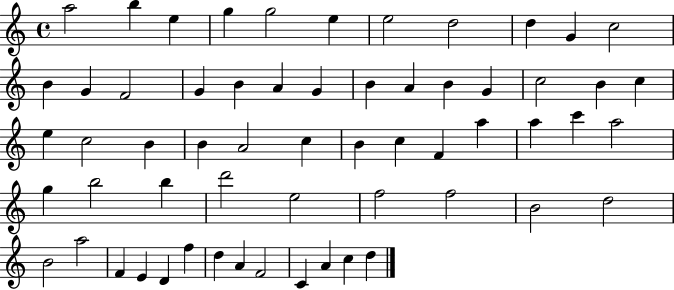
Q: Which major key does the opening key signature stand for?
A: C major